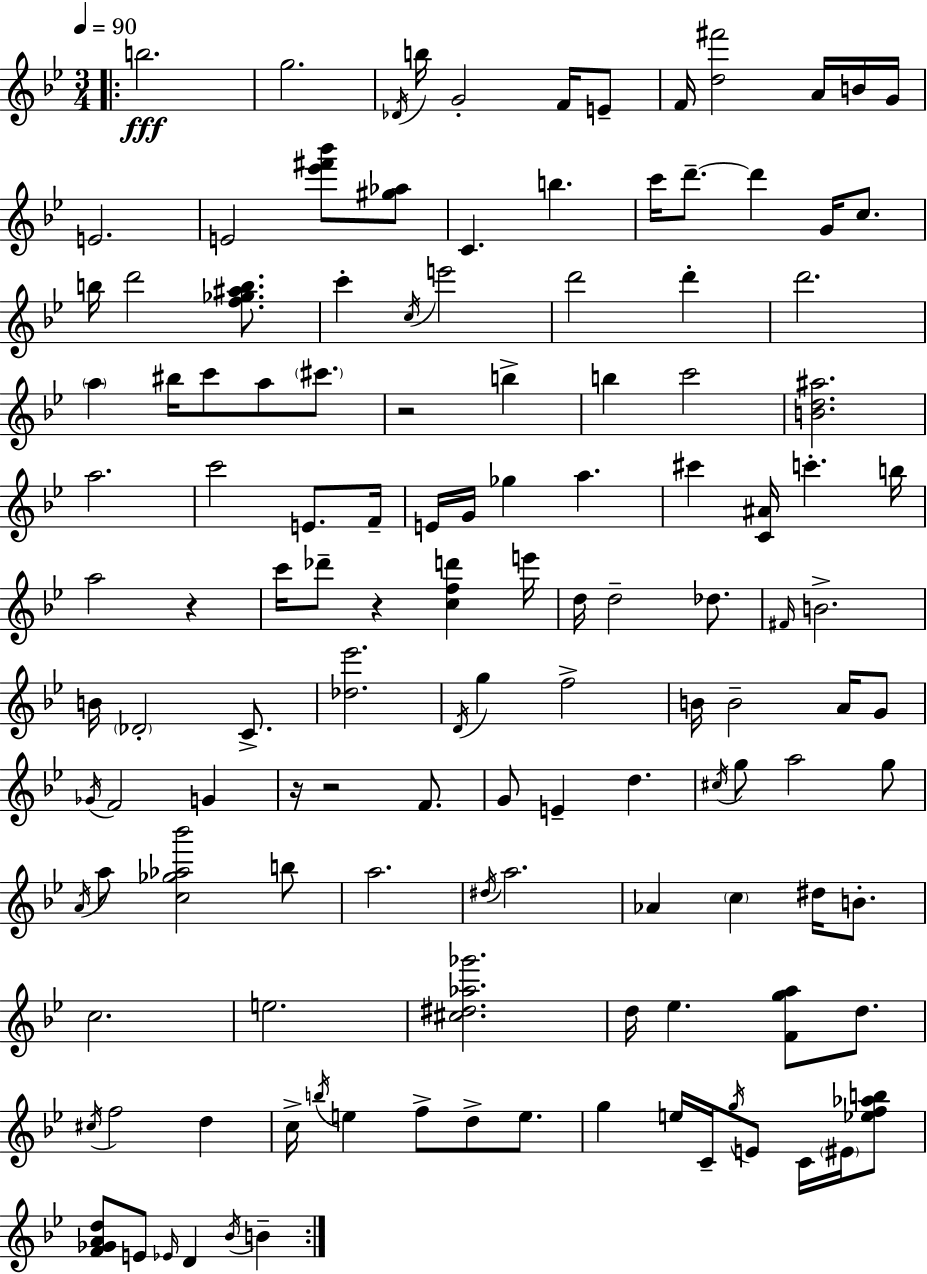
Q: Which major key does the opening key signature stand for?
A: Bb major